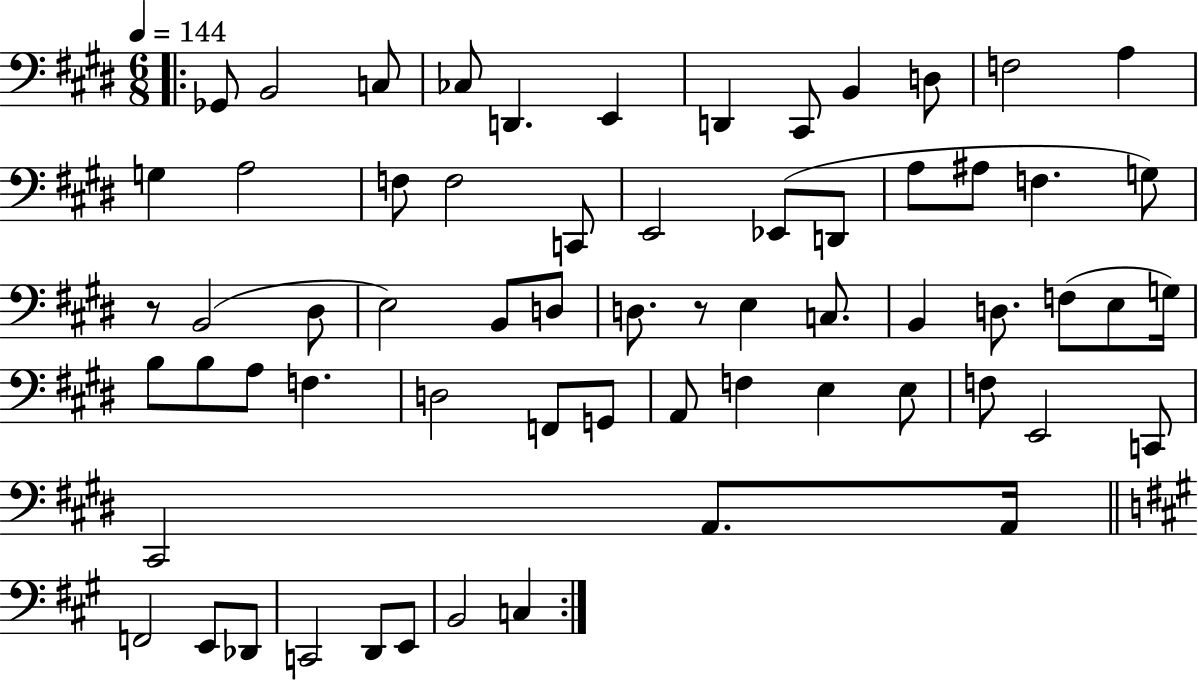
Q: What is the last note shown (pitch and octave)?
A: C3